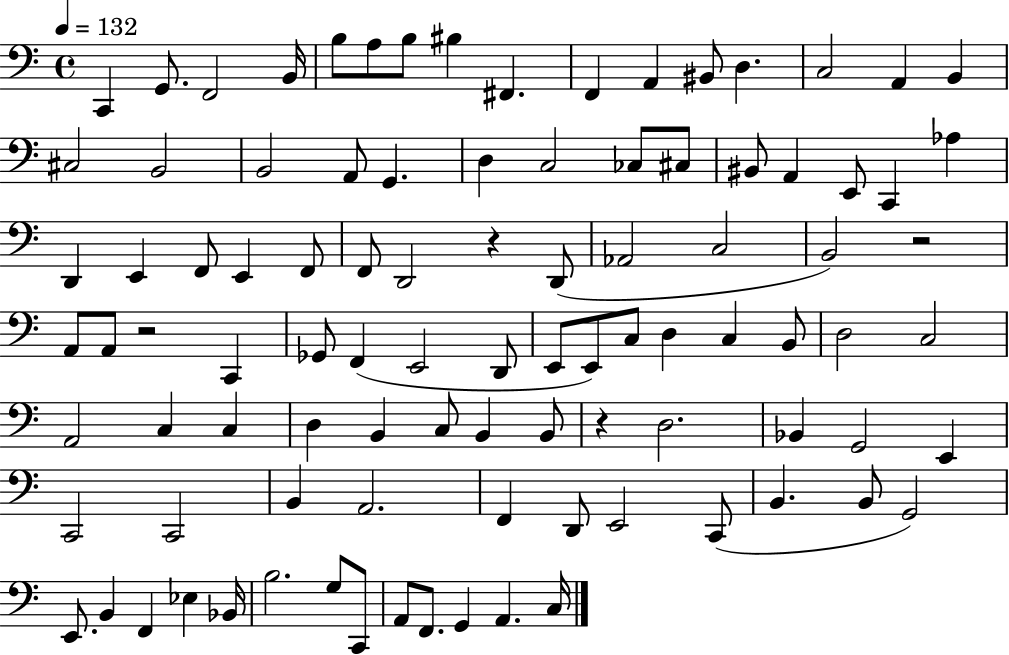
{
  \clef bass
  \time 4/4
  \defaultTimeSignature
  \key c \major
  \tempo 4 = 132
  c,4 g,8. f,2 b,16 | b8 a8 b8 bis4 fis,4. | f,4 a,4 bis,8 d4. | c2 a,4 b,4 | \break cis2 b,2 | b,2 a,8 g,4. | d4 c2 ces8 cis8 | bis,8 a,4 e,8 c,4 aes4 | \break d,4 e,4 f,8 e,4 f,8 | f,8 d,2 r4 d,8( | aes,2 c2 | b,2) r2 | \break a,8 a,8 r2 c,4 | ges,8 f,4( e,2 d,8 | e,8 e,8) c8 d4 c4 b,8 | d2 c2 | \break a,2 c4 c4 | d4 b,4 c8 b,4 b,8 | r4 d2. | bes,4 g,2 e,4 | \break c,2 c,2 | b,4 a,2. | f,4 d,8 e,2 c,8( | b,4. b,8 g,2) | \break e,8. b,4 f,4 ees4 bes,16 | b2. g8 c,8 | a,8 f,8. g,4 a,4. c16 | \bar "|."
}